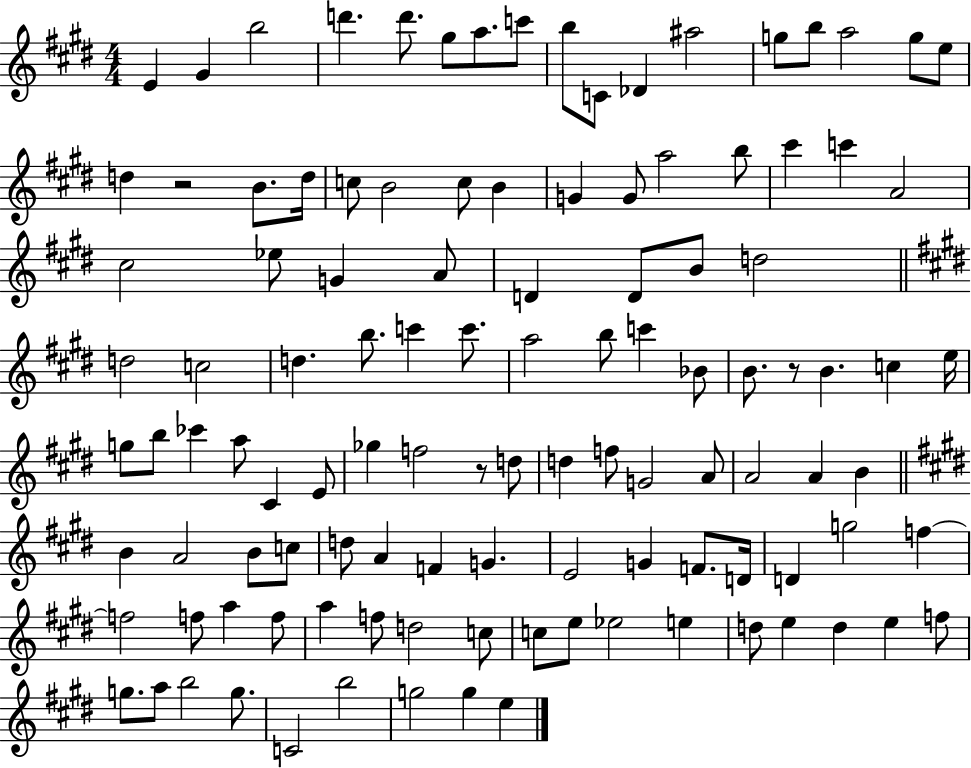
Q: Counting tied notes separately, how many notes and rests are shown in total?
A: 113